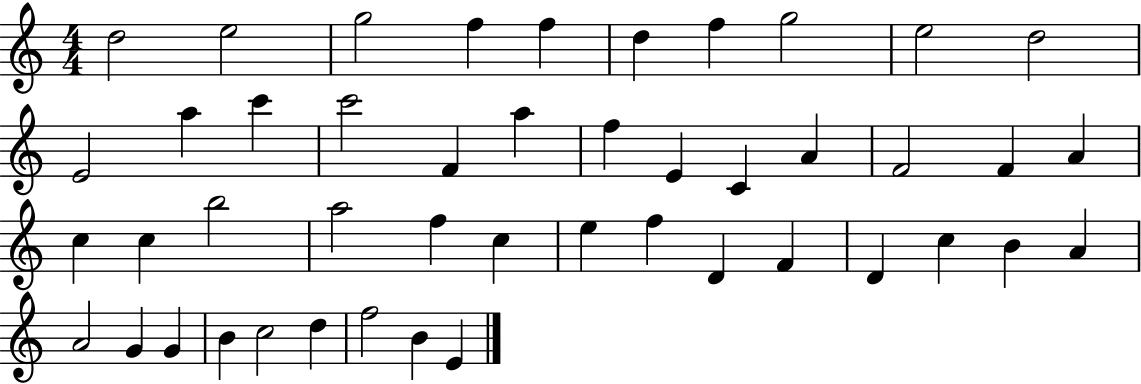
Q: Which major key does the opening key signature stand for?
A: C major